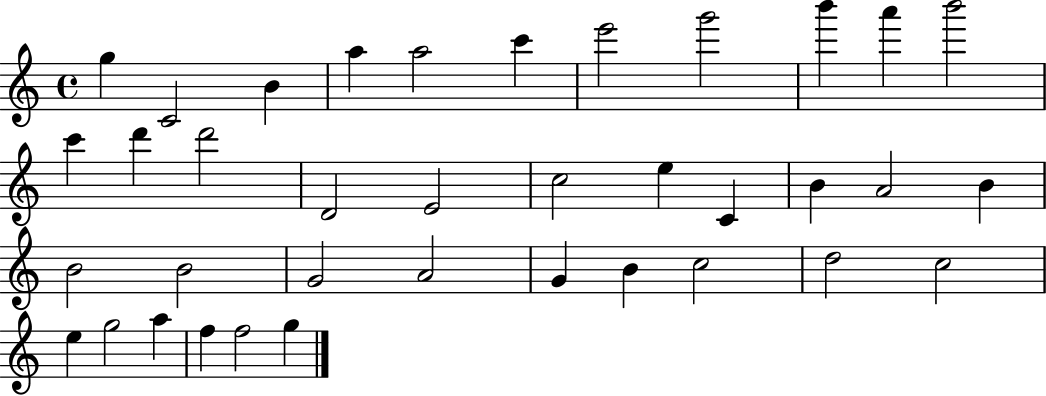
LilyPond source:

{
  \clef treble
  \time 4/4
  \defaultTimeSignature
  \key c \major
  g''4 c'2 b'4 | a''4 a''2 c'''4 | e'''2 g'''2 | b'''4 a'''4 b'''2 | \break c'''4 d'''4 d'''2 | d'2 e'2 | c''2 e''4 c'4 | b'4 a'2 b'4 | \break b'2 b'2 | g'2 a'2 | g'4 b'4 c''2 | d''2 c''2 | \break e''4 g''2 a''4 | f''4 f''2 g''4 | \bar "|."
}